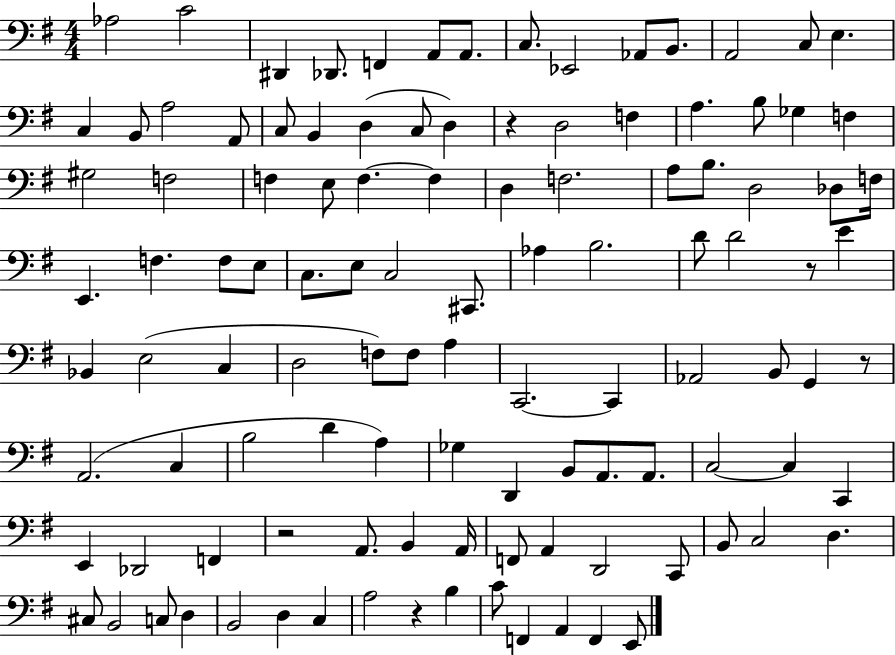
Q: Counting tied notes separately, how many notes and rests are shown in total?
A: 112